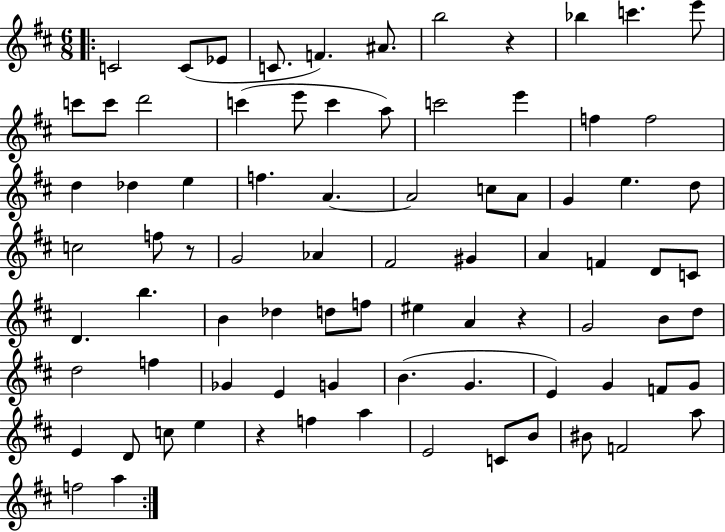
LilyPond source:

{
  \clef treble
  \numericTimeSignature
  \time 6/8
  \key d \major
  \repeat volta 2 { \bar ".|:" c'2 c'8( ees'8 | c'8. f'4.) ais'8. | b''2 r4 | bes''4 c'''4. e'''8 | \break c'''8 c'''8 d'''2 | c'''4( e'''8 c'''4 a''8) | c'''2 e'''4 | f''4 f''2 | \break d''4 des''4 e''4 | f''4. a'4.~ | a'2 c''8 a'8 | g'4 e''4. d''8 | \break c''2 f''8 r8 | g'2 aes'4 | fis'2 gis'4 | a'4 f'4 d'8 c'8 | \break d'4. b''4. | b'4 des''4 d''8 f''8 | eis''4 a'4 r4 | g'2 b'8 d''8 | \break d''2 f''4 | ges'4 e'4 g'4 | b'4.( g'4. | e'4) g'4 f'8 g'8 | \break e'4 d'8 c''8 e''4 | r4 f''4 a''4 | e'2 c'8 b'8 | bis'8 f'2 a''8 | \break f''2 a''4 | }
}